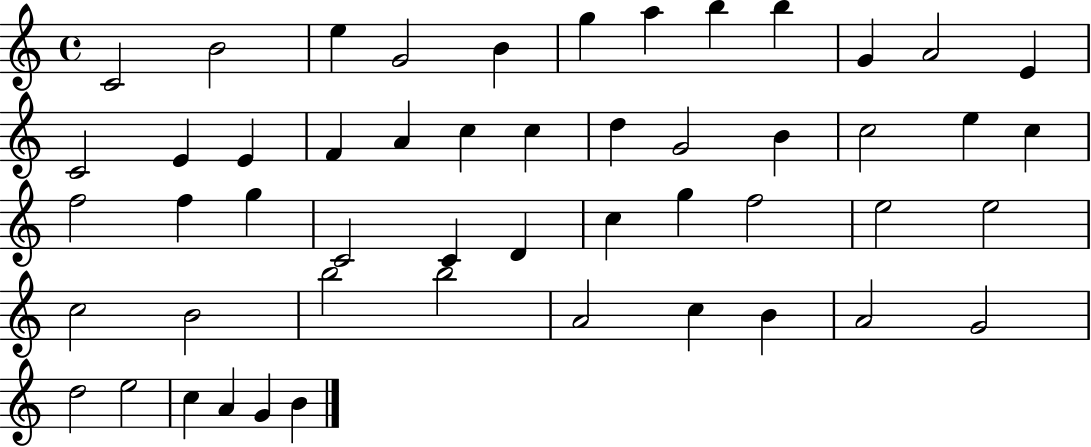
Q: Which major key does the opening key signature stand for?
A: C major